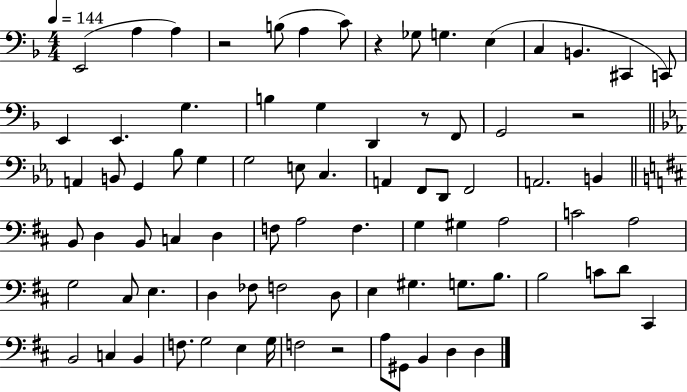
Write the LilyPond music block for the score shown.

{
  \clef bass
  \numericTimeSignature
  \time 4/4
  \key f \major
  \tempo 4 = 144
  e,2( a4 a4) | r2 b8( a4 c'8) | r4 ges8 g4. e4( | c4 b,4. cis,4 c,8) | \break e,4 e,4. g4. | b4 g4 d,4 r8 f,8 | g,2 r2 | \bar "||" \break \key c \minor a,4 b,8 g,4 bes8 g4 | g2 e8 c4. | a,4 f,8 d,8 f,2 | a,2. b,4 | \break \bar "||" \break \key b \minor b,8 d4 b,8 c4 d4 | f8 a2 f4. | g4 gis4 a2 | c'2 a2 | \break g2 cis8 e4. | d4 fes8 f2 d8 | e4 gis4. g8. b8. | b2 c'8 d'8 cis,4 | \break b,2 c4 b,4 | f8. g2 e4 g16 | f2 r2 | a8 gis,8 b,4 d4 d4 | \break \bar "|."
}